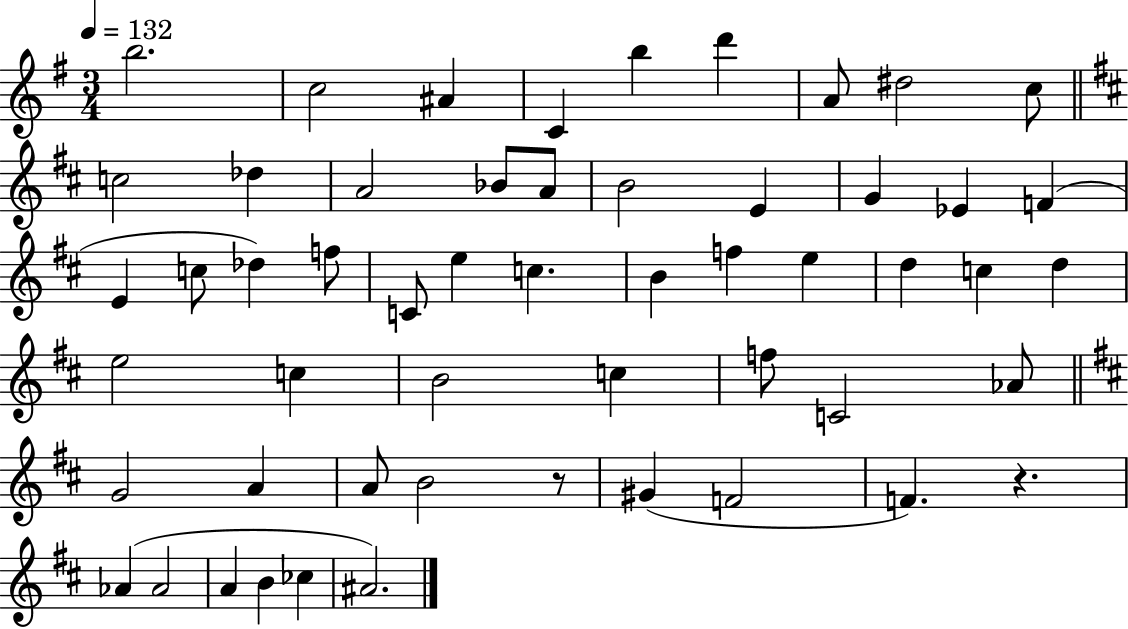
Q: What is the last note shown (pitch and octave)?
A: A#4